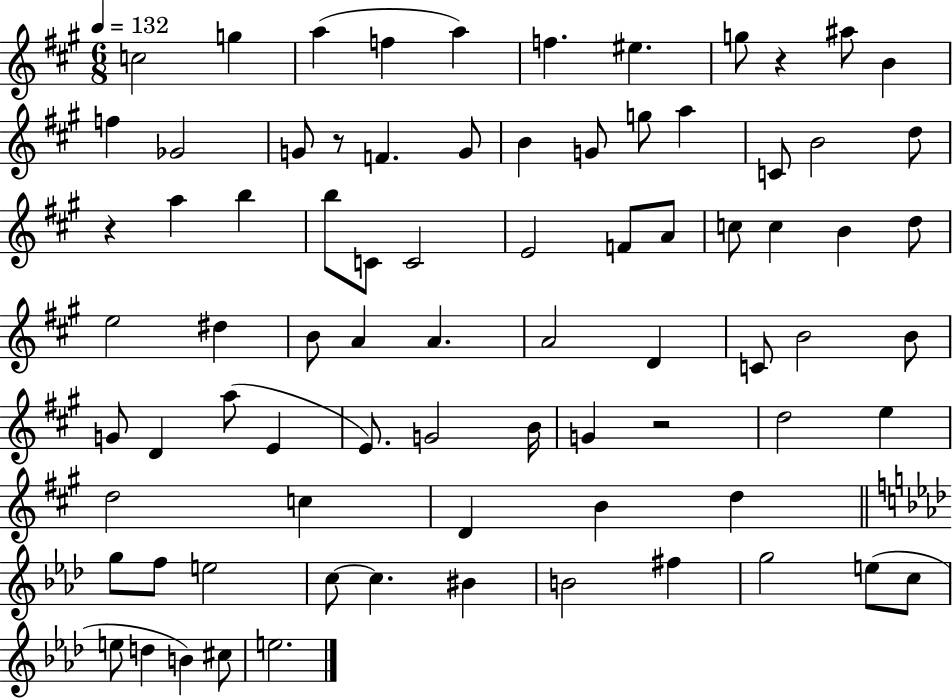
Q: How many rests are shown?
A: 4